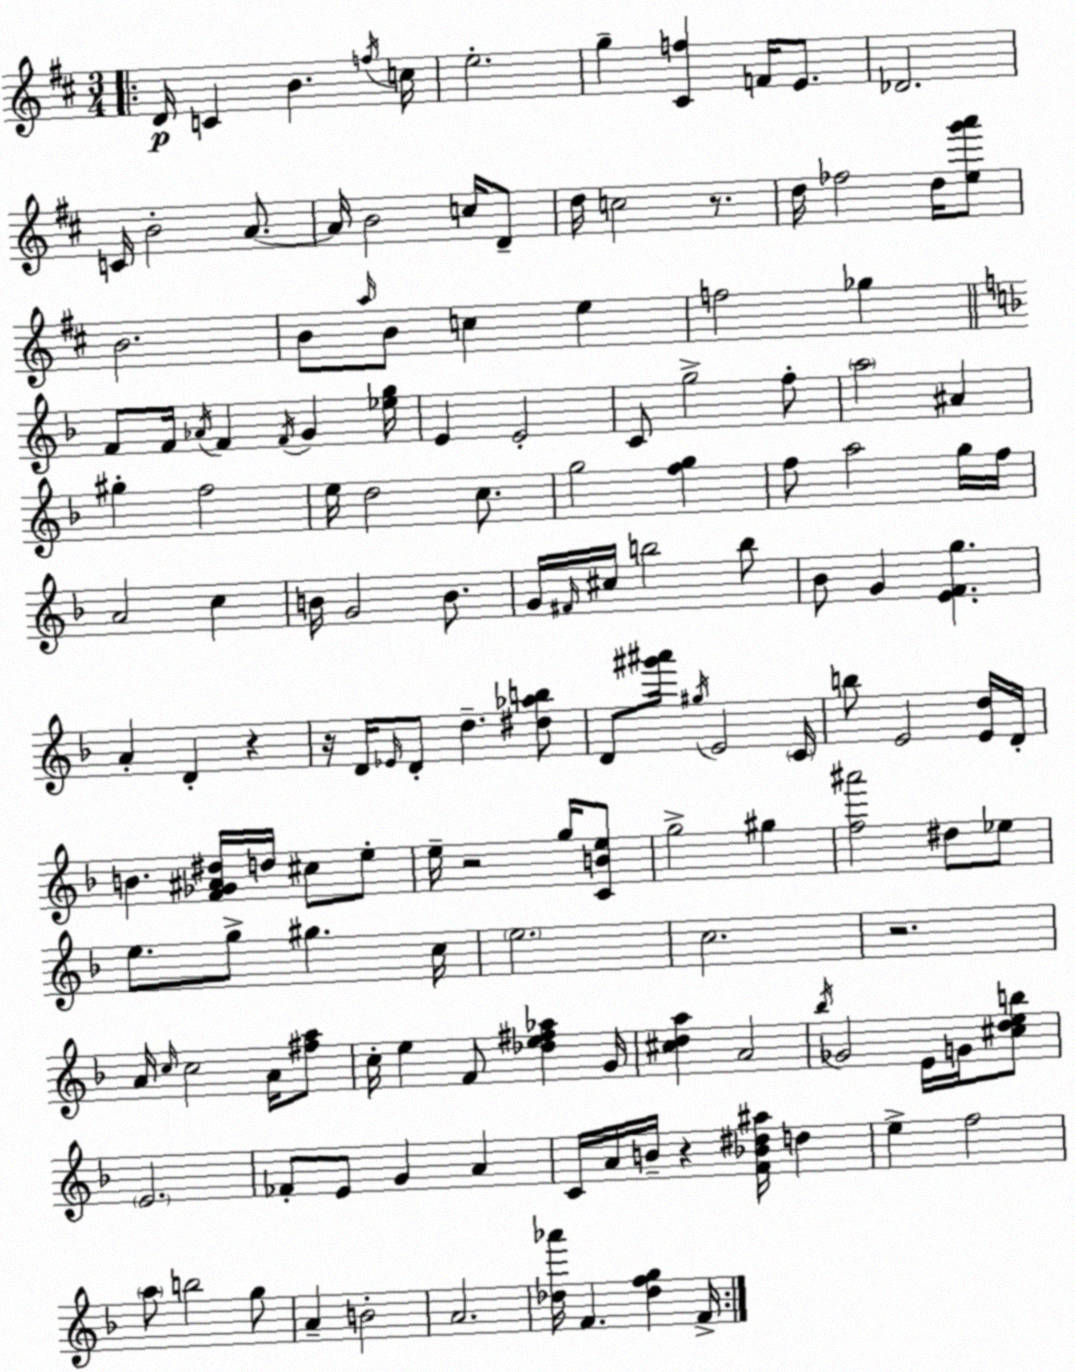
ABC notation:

X:1
T:
M:3/4
L:1/8
K:D
|: !p!D/2 =C2 B3 {/=f/2} =c/2 | .e6 | !tenuto!g2 [C=f]2 =F/2 E3/2 | _D6 |
=C/2 .B4 A3/2- | A/2 B4 =c/2 !tenuto!D | d/2 =c4 z3/2 | d/2 _f4 d/2 [eg'a'] |
B6 | B {a/2} B =c2 e2 | =f4 _g2 ||
K:F
F F/2 {/_A/2} F2 {/F/2} G2 [_eg]/2 | E2 .E4 | C !accent!g4 .f | a4 ^A2 |
.^g2 f4 | e/2 d4 c3/2 | g4 [fg]2 | f a4 g/2 f/2 |
A4 c2 | =B/2 G4 =B3/2 | G/2 {^F/2} ^c/2 =b4 =b | B G2 [EFg]3 |
.A2 .D2 z2 | z/2 D/2 {_E/2} .D !tenuto!d3 [^d_a=b] | D [^g'^a']/2 {/^g/2} E4 C/2 | =b E4 [Ed]/2 .D/2 |
=B3 [F_G^A^d]/2 =d/2 ^c .e | !tenuto!e/2 z4 g/2 [C=Be] | !accent!g4 ^g2 | [f^a']4 ^d _e |
e3/2 !accent!g ^g3 c/2 | e6 | c6 | z6 |
A/2 {c/2} c4 A/2 [^fa] | .c/2 e2 F [_de^f_a]2 G/2 | [^cda]2 A4 | {/b/2} _G4 E/2 =G/2 [^cde=b] |
E6 | ._F E G2 A2 | C/2 A/2 !tenuto!=B/2 z2 [F_B^d^a]/2 =d2 | !accent!e2 f4 |
a =b4 g | !tenuto!A2 .=B4 | A6 | [_d_a']/2 F3 [_dfg]2 !accent!F/2 :|